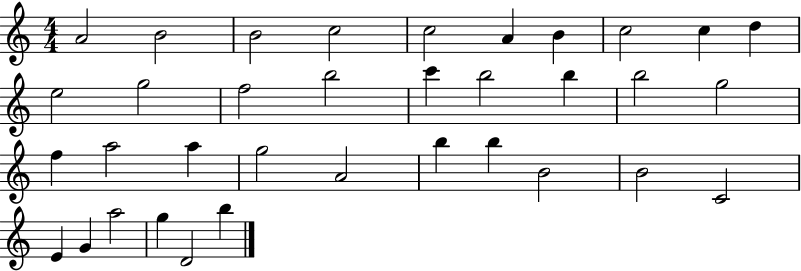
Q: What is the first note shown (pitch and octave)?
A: A4